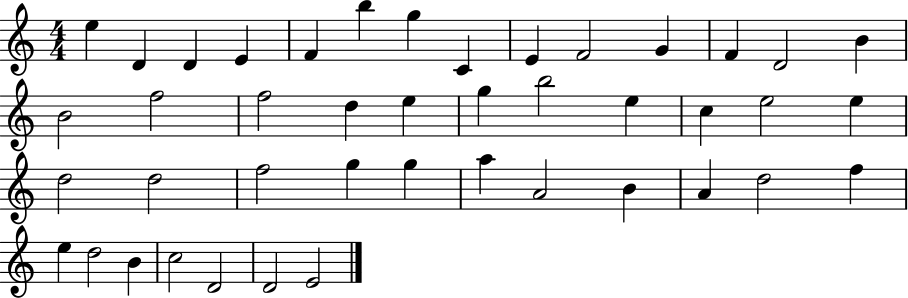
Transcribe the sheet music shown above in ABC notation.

X:1
T:
M:4/4
L:1/8
K:C
e2 D2 D2 E2 | F2 b2 g2 C2 | E2 F4 G2 | F2 D4 B2 |
B4 f4 | f4 d2 e2 | g2 b4 e2 | c2 e4 e2 |
d4 d4 | f4 g2 g2 | a2 A4 B2 | A2 d4 f2 |
e2 d4 B2 | c4 D4 | D4 E4 |]